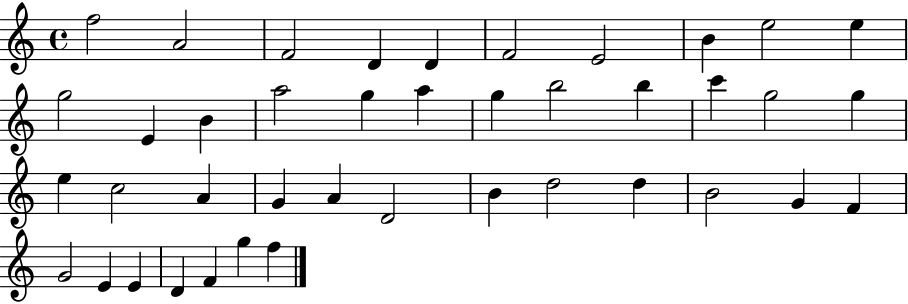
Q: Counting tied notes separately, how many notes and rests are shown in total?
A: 41